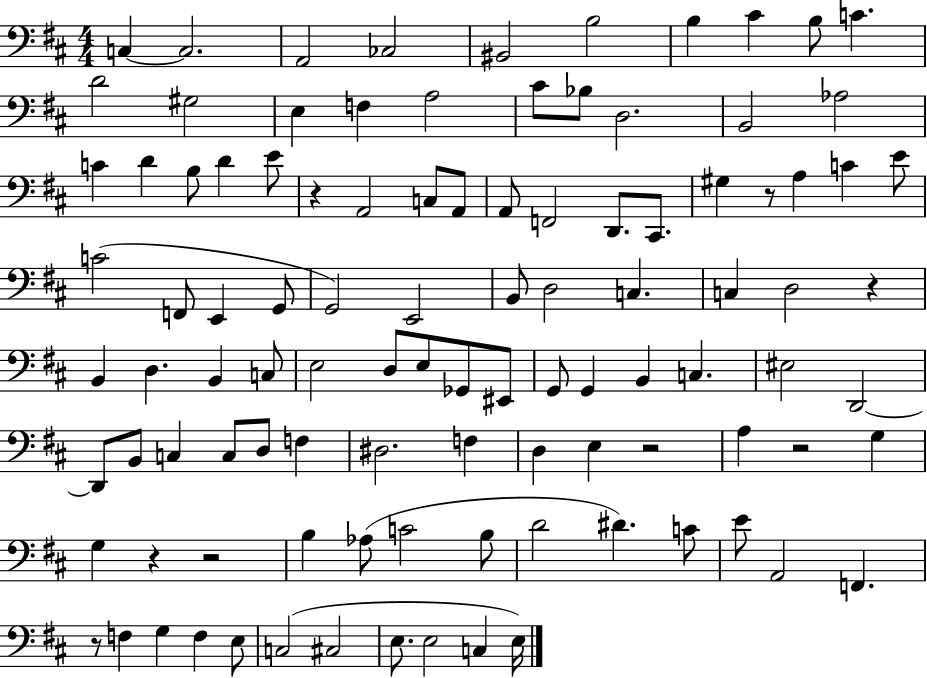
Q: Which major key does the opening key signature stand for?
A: D major